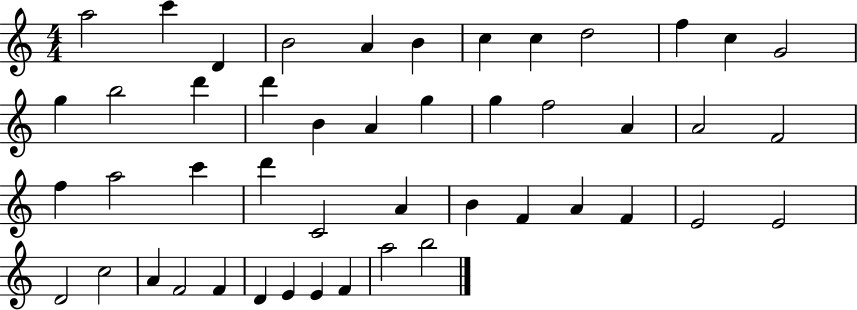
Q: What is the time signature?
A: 4/4